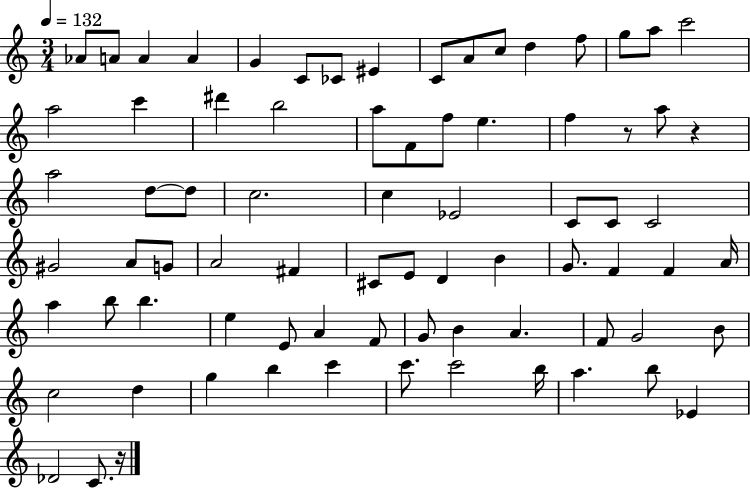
Ab4/e A4/e A4/q A4/q G4/q C4/e Cb4/e E#4/q C4/e A4/e C5/e D5/q F5/e G5/e A5/e C6/h A5/h C6/q D#6/q B5/h A5/e F4/e F5/e E5/q. F5/q R/e A5/e R/q A5/h D5/e D5/e C5/h. C5/q Eb4/h C4/e C4/e C4/h G#4/h A4/e G4/e A4/h F#4/q C#4/e E4/e D4/q B4/q G4/e. F4/q F4/q A4/s A5/q B5/e B5/q. E5/q E4/e A4/q F4/e G4/e B4/q A4/q. F4/e G4/h B4/e C5/h D5/q G5/q B5/q C6/q C6/e. C6/h B5/s A5/q. B5/e Eb4/q Db4/h C4/e. R/s